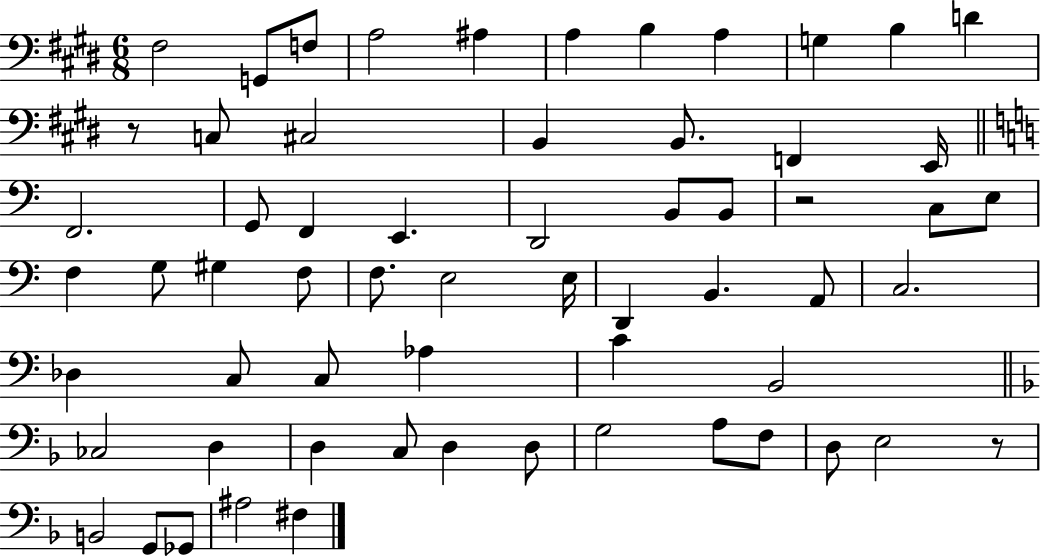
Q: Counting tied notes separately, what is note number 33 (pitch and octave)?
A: E3